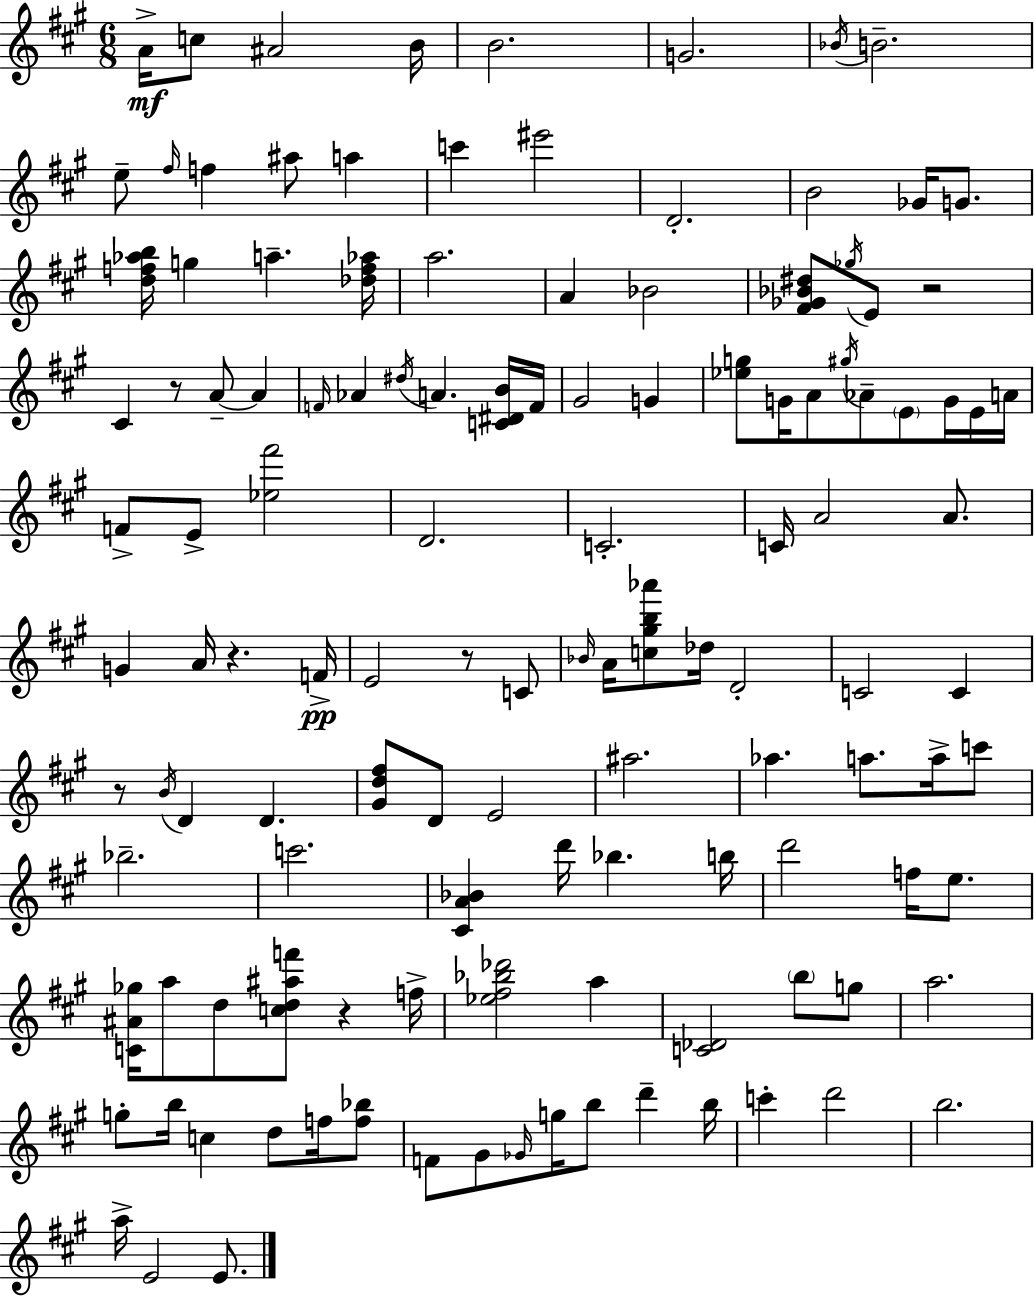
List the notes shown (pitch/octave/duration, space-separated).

A4/s C5/e A#4/h B4/s B4/h. G4/h. {Bb4/s} B4/h. E5/e {F#5/s} F5/q A#5/e A5/q C6/q E#6/h D4/h. B4/h Gb4/s G4/e. [D5,F5,Ab5,B5]/s G5/q A5/q. [Db5,F5,Ab5]/s A5/h. A4/q Bb4/h [F#4,Gb4,Bb4,D#5]/e {Gb5/s} E4/e R/h C#4/q R/e A4/e A4/q {F4/s} Ab4/q {D#5/s} A4/q. [C4,D#4,B4]/s F4/s G#4/h G4/q [Eb5,G5]/e G4/s A4/e {G#5/s} Ab4/e E4/e G4/s E4/s A4/s F4/e E4/e [Eb5,F#6]/h D4/h. C4/h. C4/s A4/h A4/e. G4/q A4/s R/q. F4/s E4/h R/e C4/e {Bb4/s} A4/s [C5,G#5,B5,Ab6]/e Db5/s D4/h C4/h C4/q R/e {B4/s} D4/q D4/q. [G#4,D5,F#5]/e D4/e E4/h A#5/h. Ab5/q. A5/e. A5/s C6/e Bb5/h. C6/h. [C#4,A4,Bb4]/q D6/s Bb5/q. B5/s D6/h F5/s E5/e. [C4,A#4,Gb5]/s A5/e D5/e [C5,D5,A#5,F6]/e R/q F5/s [Eb5,F#5,Bb5,Db6]/h A5/q [C4,Db4]/h B5/e G5/e A5/h. G5/e B5/s C5/q D5/e F5/s [F5,Bb5]/e F4/e G#4/e {Gb4/s} G5/s B5/e D6/q B5/s C6/q D6/h B5/h. A5/s E4/h E4/e.